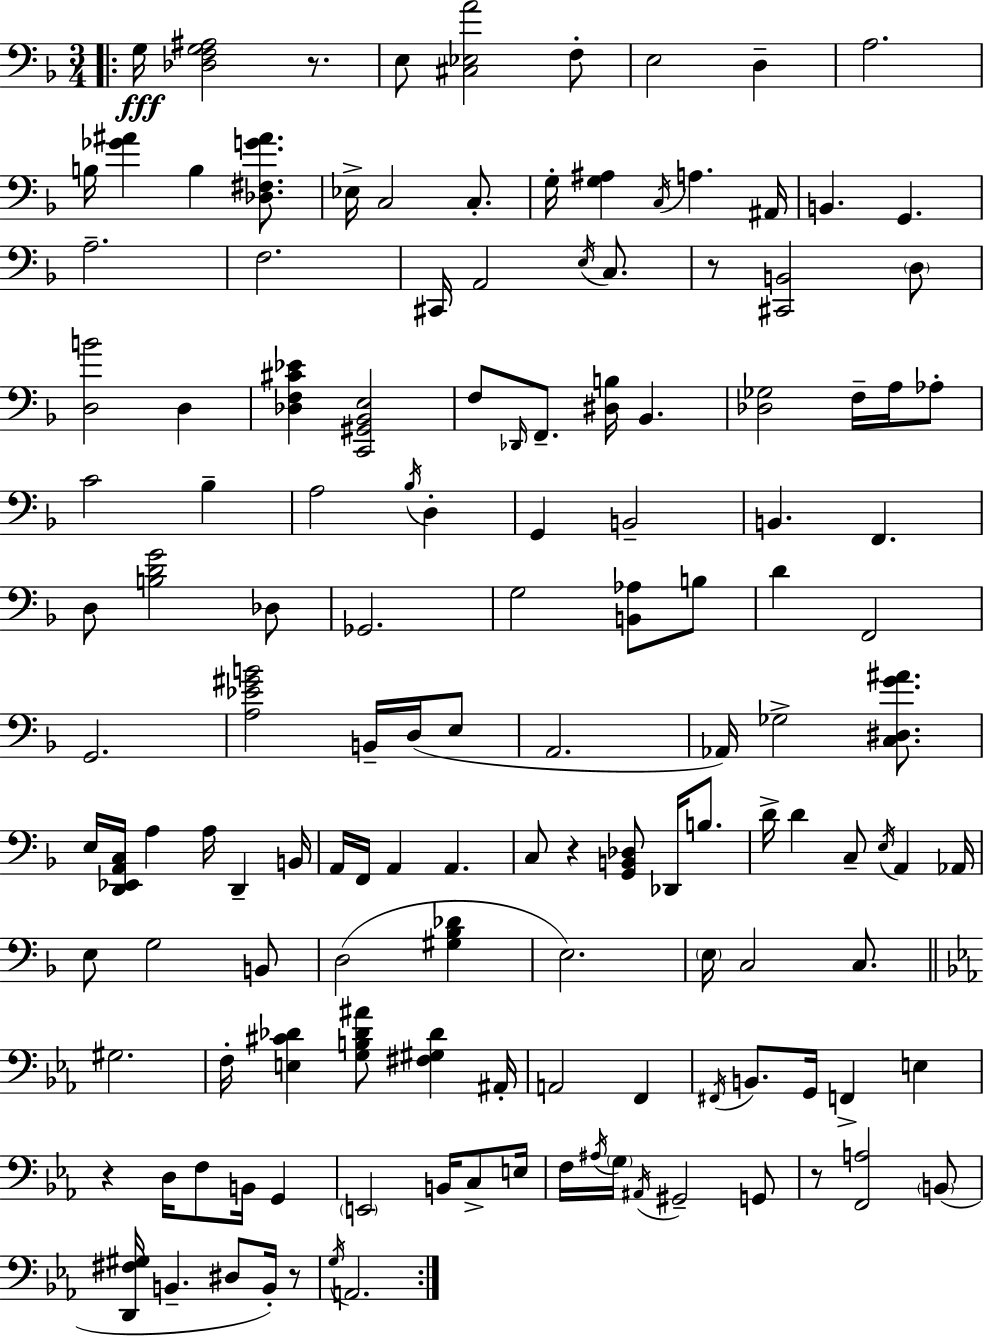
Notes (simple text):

G3/s [Db3,F3,G3,A#3]/h R/e. E3/e [C#3,Eb3,A4]/h F3/e E3/h D3/q A3/h. B3/s [Gb4,A#4]/q B3/q [Db3,F#3,G4,A#4]/e. Eb3/s C3/h C3/e. G3/s [G3,A#3]/q {C3/s} A3/q. A#2/s B2/q. G2/q. A3/h. F3/h. C#2/s A2/h {E3/s} C3/e. R/e [C#2,B2]/h D3/e [D3,B4]/h D3/q [Db3,F3,C#4,Eb4]/q [C2,G#2,Bb2,E3]/h F3/e {Db2/s} F2/e. [D#3,B3]/s Bb2/q. [Db3,Gb3]/h F3/s A3/s Ab3/e C4/h Bb3/q A3/h {Bb3/s} D3/q G2/q B2/h B2/q. F2/q. D3/e [B3,D4,G4]/h Db3/e Gb2/h. G3/h [B2,Ab3]/e B3/e D4/q F2/h G2/h. [A3,Eb4,G#4,B4]/h B2/s D3/s E3/e A2/h. Ab2/s Gb3/h [C3,D#3,G4,A#4]/e. E3/s [D2,Eb2,A2,C3]/s A3/q A3/s D2/q B2/s A2/s F2/s A2/q A2/q. C3/e R/q [G2,B2,Db3]/e Db2/s B3/e. D4/s D4/q C3/e {E3/s} A2/q Ab2/s E3/e G3/h B2/e D3/h [G#3,Bb3,Db4]/q E3/h. E3/s C3/h C3/e. G#3/h. F3/s [E3,C#4,Db4]/q [G3,B3,Db4,A#4]/e [F#3,G#3,Db4]/q A#2/s A2/h F2/q {F#2/s} B2/e. G2/s F2/q E3/q R/q D3/s F3/e B2/s G2/q E2/h B2/s C3/e E3/s F3/s {A#3/s} G3/s {A#2/s} G#2/h G2/e R/e [F2,A3]/h B2/e [D2,F#3,G#3]/s B2/q. D#3/e B2/s R/e {G3/s} A2/h.